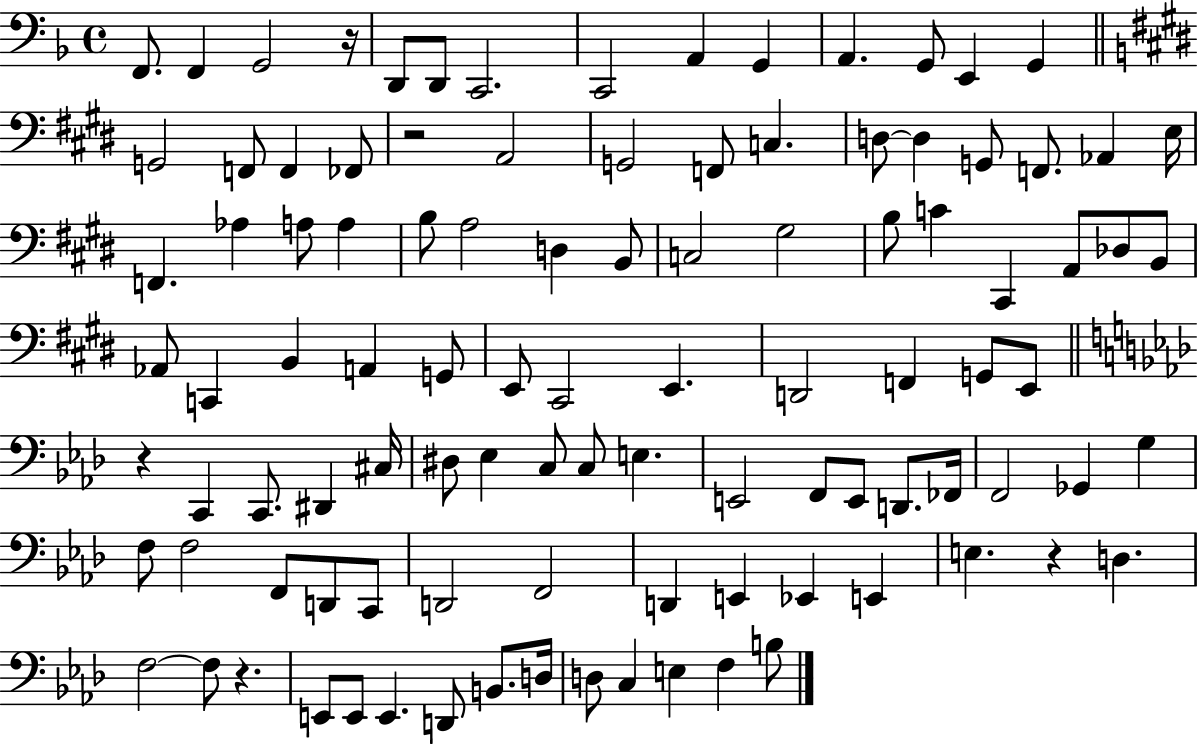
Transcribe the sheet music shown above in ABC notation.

X:1
T:
M:C
L:1/8
K:F clef=bass
F,,3/2 F,,2 G,,4 z/2 | D,, D,, C,,6 | C,,4 A,,2 G,,2 | A,,3 G,, E,,2 G,,2 ||
K:E clef=bass
=G,,4 =F,, =F,,2 _F,, | z4 A,,4 | =G,,4 =F,, =C,3 | =D,- =D,2 =G,, =F,,3/2 _A,,2 E,/2 |
=F,,3 _A,2 =A, =A,2 | B, A,4 =D,2 B,, | =C,4 G,4 | B, =C2 ^C,,2 A,, _D, B,, |
_A,, =C,,2 B,,2 =A,,2 =G,, | E,, C,,4 E,,3 | =D,,4 =F,,2 =G,, E,, ||
K:Ab clef=bass
z2 C,,2 C,,3/2 ^D,,2 ^C,/2 | ^D, E,2 C, C, =E,3 | =E,,4 F,, =E,, =D,,3/2 _F,,/2 | F,,4 _G,,2 =G,2 |
F, F,4 F,, =D,, C,, | =D,,4 F,,4 | =D,,2 =E,,2 _E,,2 =E,,2 | =E,3 z2 =D,3 |
F,4- F, z3 | =E,, =E,, =E,,3 =D,, =B,,3/2 =D,/2 | =D, C,2 =E,2 F,2 =B, |]